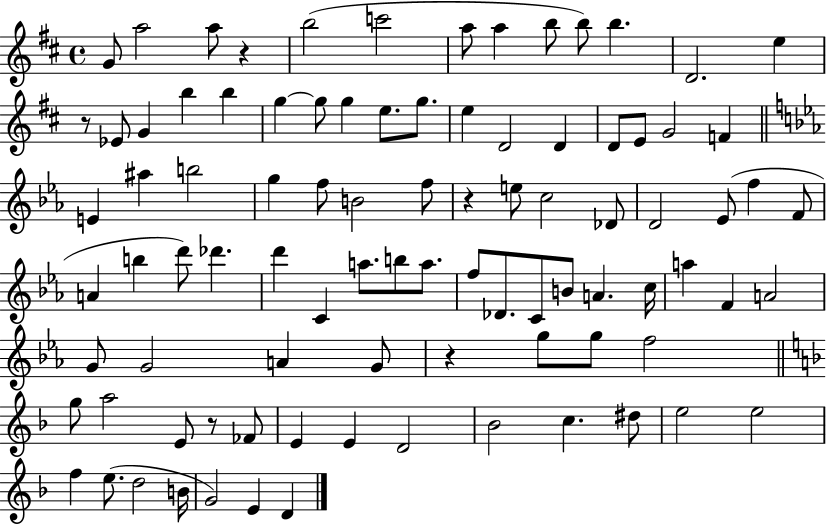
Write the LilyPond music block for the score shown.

{
  \clef treble
  \time 4/4
  \defaultTimeSignature
  \key d \major
  g'8 a''2 a''8 r4 | b''2( c'''2 | a''8 a''4 b''8 b''8) b''4. | d'2. e''4 | \break r8 ees'8 g'4 b''4 b''4 | g''4~ g''8 g''4 e''8. g''8. | e''4 d'2 d'4 | d'8 e'8 g'2 f'4 | \break \bar "||" \break \key ees \major e'4 ais''4 b''2 | g''4 f''8 b'2 f''8 | r4 e''8 c''2 des'8 | d'2 ees'8( f''4 f'8 | \break a'4 b''4 d'''8) des'''4. | d'''4 c'4 a''8. b''8 a''8. | f''8 des'8. c'8 b'8 a'4. c''16 | a''4 f'4 a'2 | \break g'8 g'2 a'4 g'8 | r4 g''8 g''8 f''2 | \bar "||" \break \key d \minor g''8 a''2 e'8 r8 fes'8 | e'4 e'4 d'2 | bes'2 c''4. dis''8 | e''2 e''2 | \break f''4 e''8.( d''2 b'16 | g'2) e'4 d'4 | \bar "|."
}